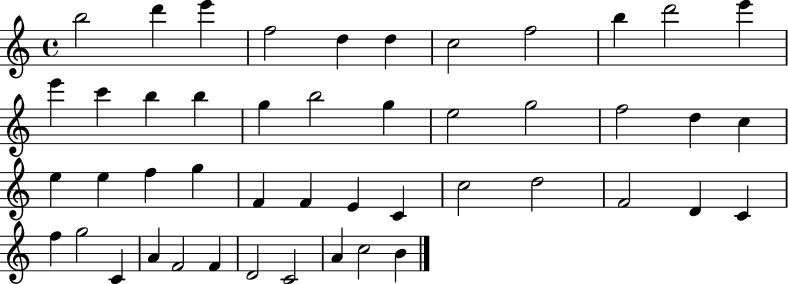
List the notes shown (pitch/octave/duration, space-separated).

B5/h D6/q E6/q F5/h D5/q D5/q C5/h F5/h B5/q D6/h E6/q E6/q C6/q B5/q B5/q G5/q B5/h G5/q E5/h G5/h F5/h D5/q C5/q E5/q E5/q F5/q G5/q F4/q F4/q E4/q C4/q C5/h D5/h F4/h D4/q C4/q F5/q G5/h C4/q A4/q F4/h F4/q D4/h C4/h A4/q C5/h B4/q